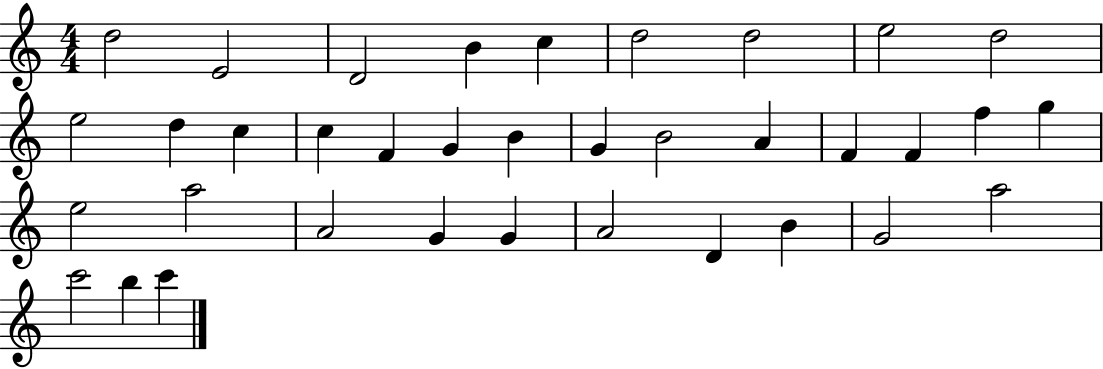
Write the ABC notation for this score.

X:1
T:
M:4/4
L:1/8
K:C
d4 E4 | D4 B2 c2 | d4 d4 | e4 d4 |
e4 d2 c2 | c2 F2 G2 B2 | G2 B4 A2 | F2 F2 f2 g2 |
e4 a4 | A4 G2 G2 | A4 D2 B2 | G4 a4 |
c'4 b2 c'2 |]